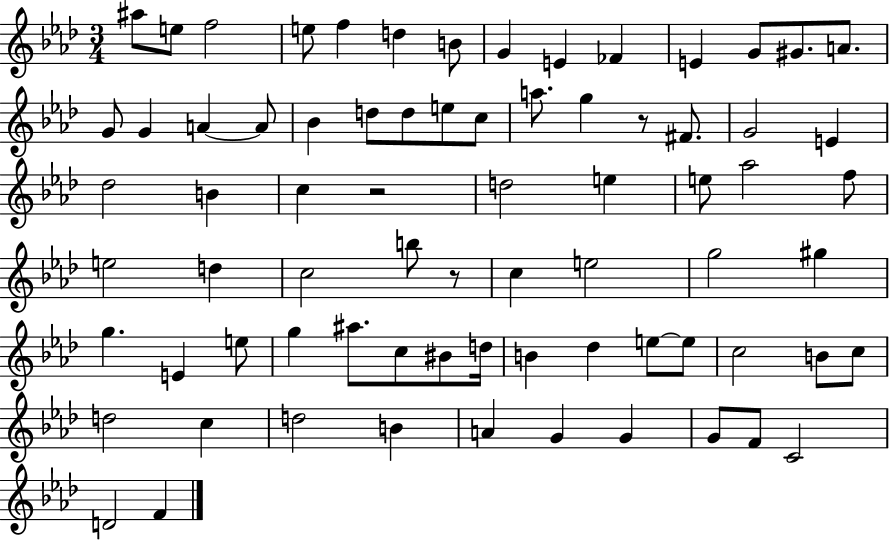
{
  \clef treble
  \numericTimeSignature
  \time 3/4
  \key aes \major
  ais''8 e''8 f''2 | e''8 f''4 d''4 b'8 | g'4 e'4 fes'4 | e'4 g'8 gis'8. a'8. | \break g'8 g'4 a'4~ a'8 | bes'4 d''8 d''8 e''8 c''8 | a''8. g''4 r8 fis'8. | g'2 e'4 | \break des''2 b'4 | c''4 r2 | d''2 e''4 | e''8 aes''2 f''8 | \break e''2 d''4 | c''2 b''8 r8 | c''4 e''2 | g''2 gis''4 | \break g''4. e'4 e''8 | g''4 ais''8. c''8 bis'8 d''16 | b'4 des''4 e''8~ e''8 | c''2 b'8 c''8 | \break d''2 c''4 | d''2 b'4 | a'4 g'4 g'4 | g'8 f'8 c'2 | \break d'2 f'4 | \bar "|."
}